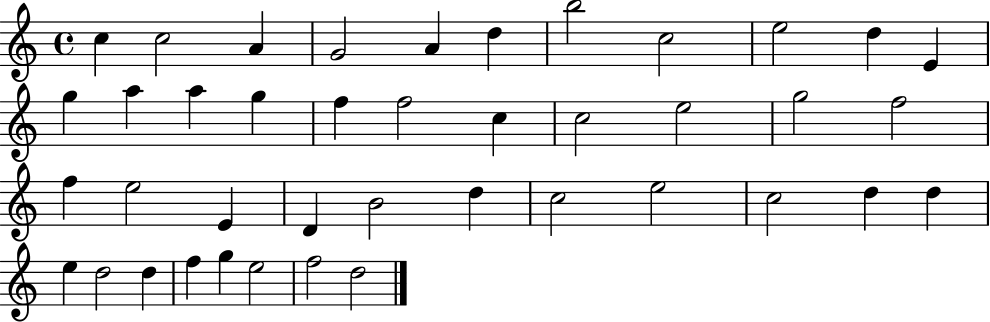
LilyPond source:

{
  \clef treble
  \time 4/4
  \defaultTimeSignature
  \key c \major
  c''4 c''2 a'4 | g'2 a'4 d''4 | b''2 c''2 | e''2 d''4 e'4 | \break g''4 a''4 a''4 g''4 | f''4 f''2 c''4 | c''2 e''2 | g''2 f''2 | \break f''4 e''2 e'4 | d'4 b'2 d''4 | c''2 e''2 | c''2 d''4 d''4 | \break e''4 d''2 d''4 | f''4 g''4 e''2 | f''2 d''2 | \bar "|."
}